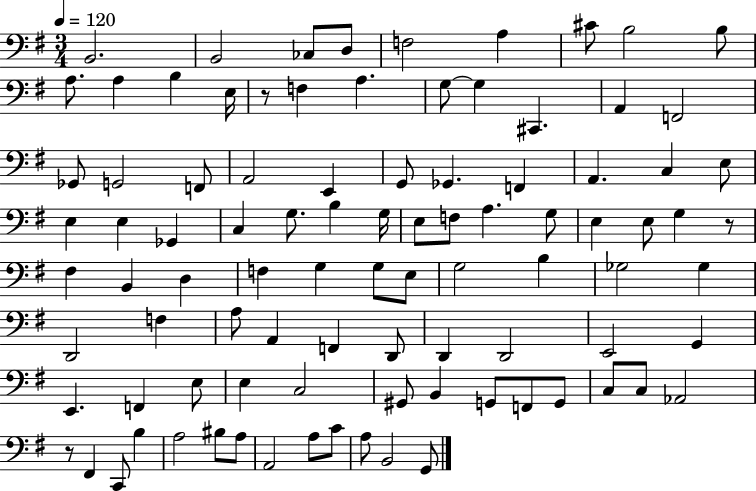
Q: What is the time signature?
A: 3/4